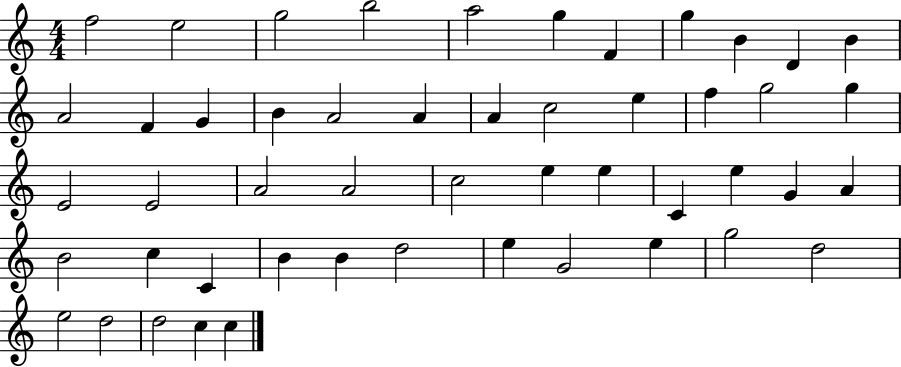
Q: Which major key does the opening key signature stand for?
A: C major